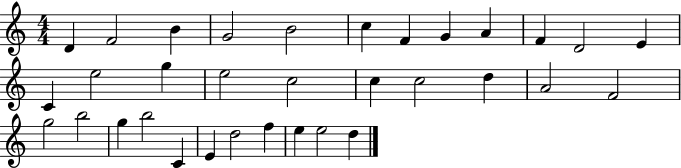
{
  \clef treble
  \numericTimeSignature
  \time 4/4
  \key c \major
  d'4 f'2 b'4 | g'2 b'2 | c''4 f'4 g'4 a'4 | f'4 d'2 e'4 | \break c'4 e''2 g''4 | e''2 c''2 | c''4 c''2 d''4 | a'2 f'2 | \break g''2 b''2 | g''4 b''2 c'4 | e'4 d''2 f''4 | e''4 e''2 d''4 | \break \bar "|."
}